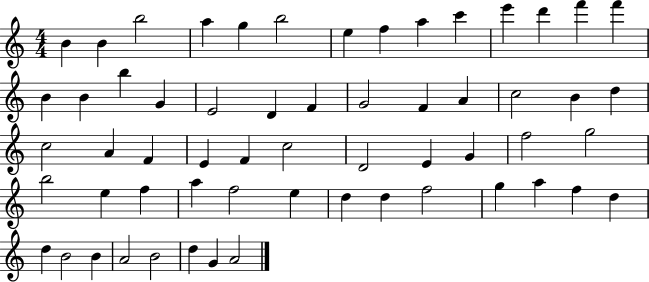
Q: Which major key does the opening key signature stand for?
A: C major